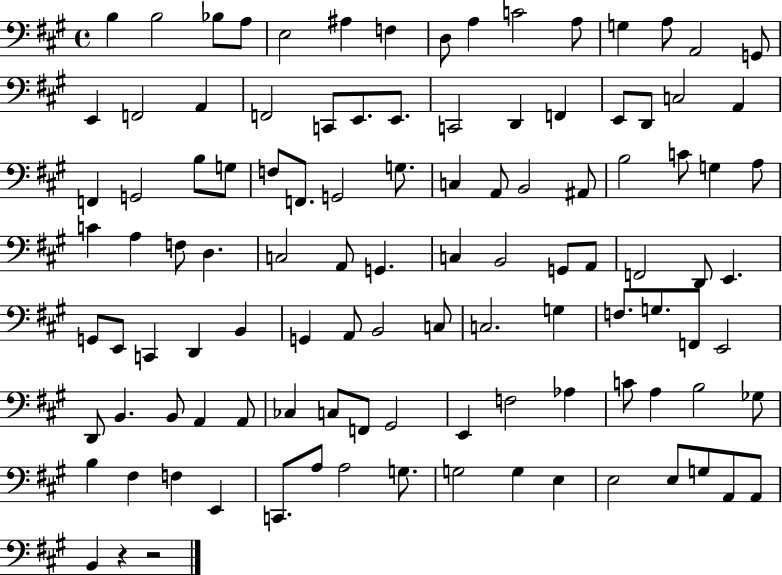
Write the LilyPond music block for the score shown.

{
  \clef bass
  \time 4/4
  \defaultTimeSignature
  \key a \major
  b4 b2 bes8 a8 | e2 ais4 f4 | d8 a4 c'2 a8 | g4 a8 a,2 g,8 | \break e,4 f,2 a,4 | f,2 c,8 e,8. e,8. | c,2 d,4 f,4 | e,8 d,8 c2 a,4 | \break f,4 g,2 b8 g8 | f8 f,8. g,2 g8. | c4 a,8 b,2 ais,8 | b2 c'8 g4 a8 | \break c'4 a4 f8 d4. | c2 a,8 g,4. | c4 b,2 g,8 a,8 | f,2 d,8 e,4. | \break g,8 e,8 c,4 d,4 b,4 | g,4 a,8 b,2 c8 | c2. g4 | f8. g8. f,8 e,2 | \break d,8 b,4. b,8 a,4 a,8 | ces4 c8 f,8 gis,2 | e,4 f2 aes4 | c'8 a4 b2 ges8 | \break b4 fis4 f4 e,4 | c,8. a8 a2 g8. | g2 g4 e4 | e2 e8 g8 a,8 a,8 | \break b,4 r4 r2 | \bar "|."
}